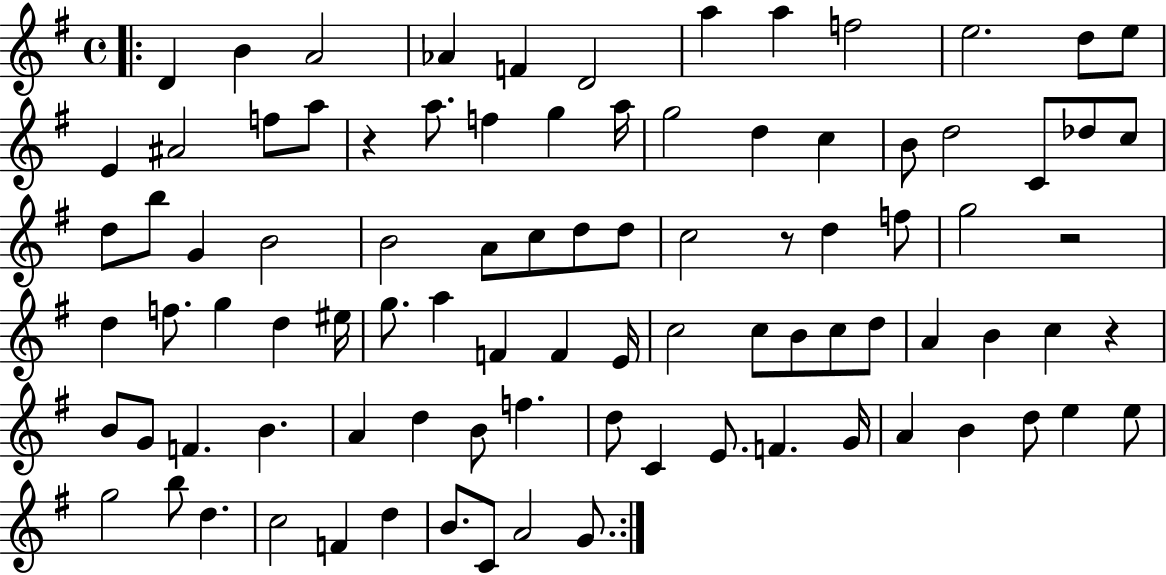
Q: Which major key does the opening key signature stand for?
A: G major